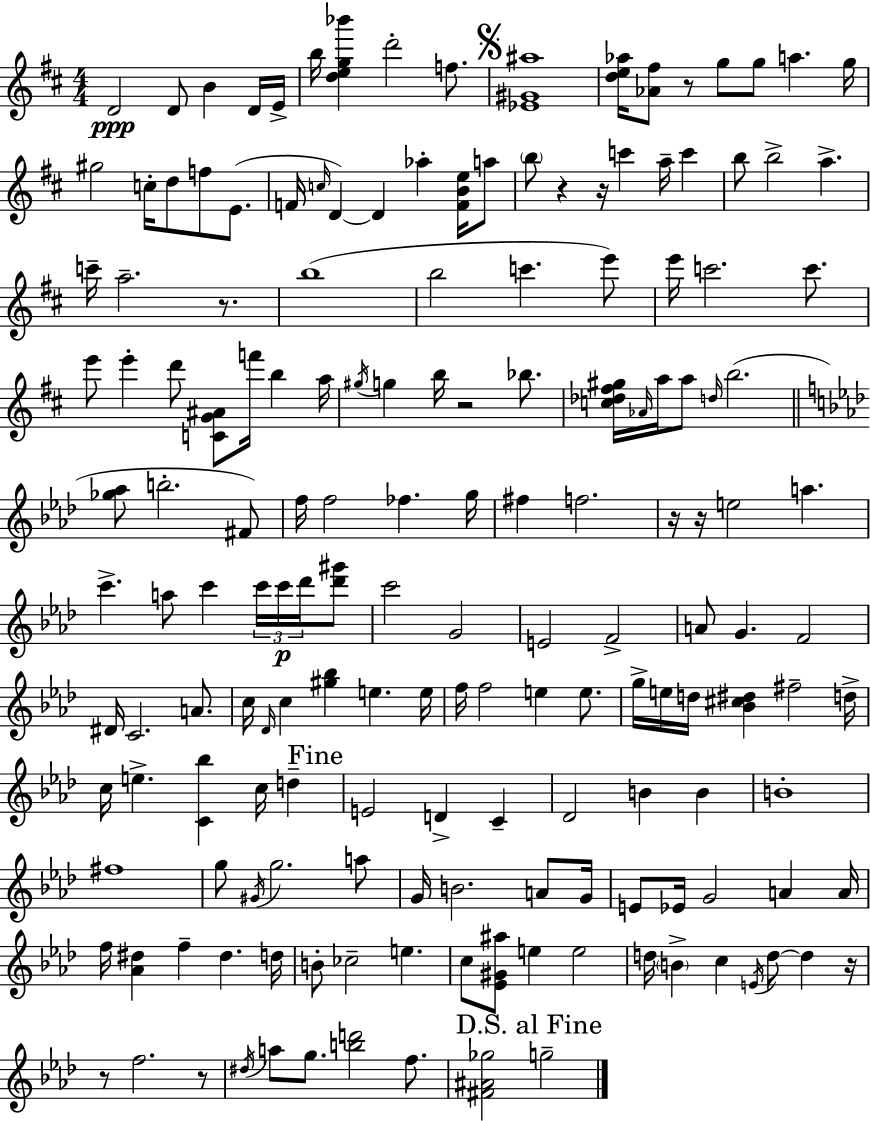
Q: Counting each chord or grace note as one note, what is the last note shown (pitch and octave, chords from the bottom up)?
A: G5